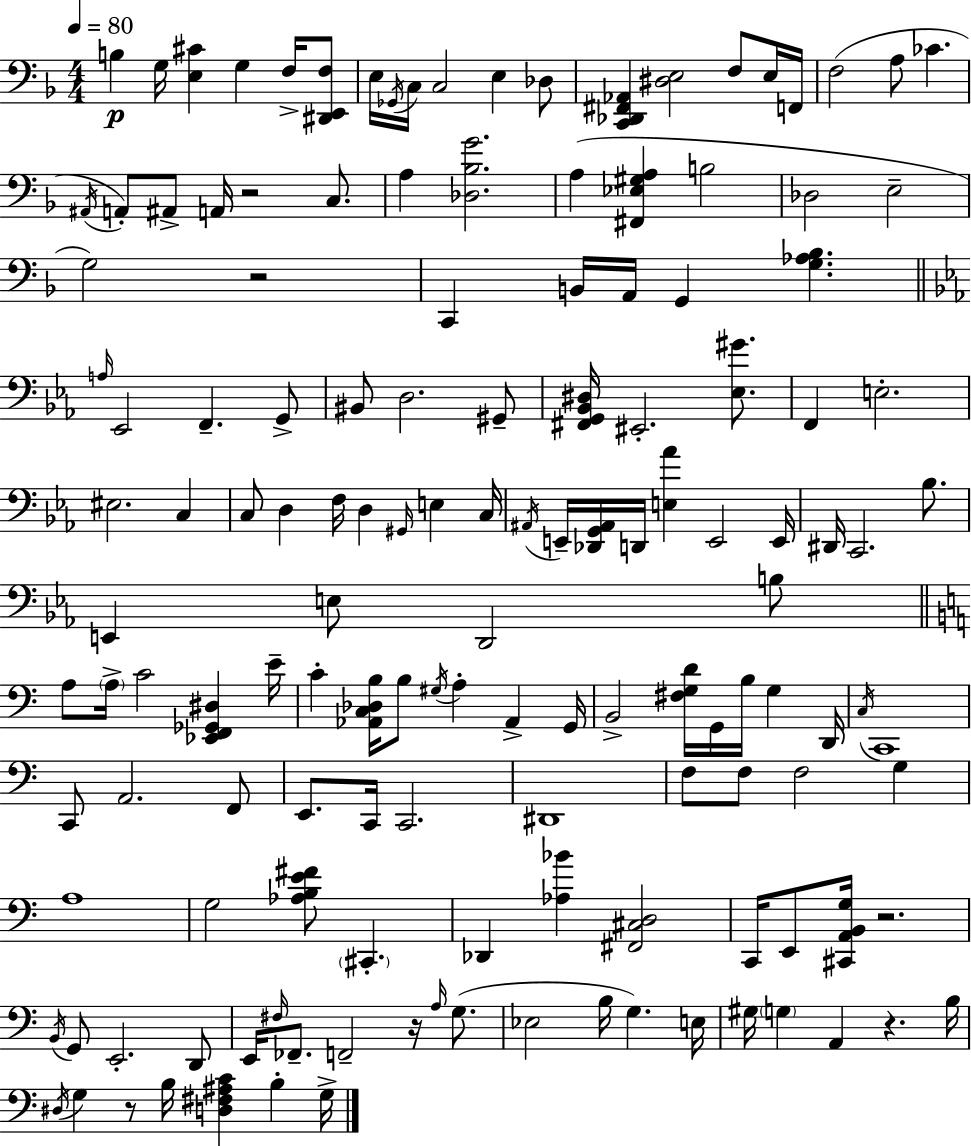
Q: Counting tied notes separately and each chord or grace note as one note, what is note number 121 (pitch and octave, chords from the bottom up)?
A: Fb2